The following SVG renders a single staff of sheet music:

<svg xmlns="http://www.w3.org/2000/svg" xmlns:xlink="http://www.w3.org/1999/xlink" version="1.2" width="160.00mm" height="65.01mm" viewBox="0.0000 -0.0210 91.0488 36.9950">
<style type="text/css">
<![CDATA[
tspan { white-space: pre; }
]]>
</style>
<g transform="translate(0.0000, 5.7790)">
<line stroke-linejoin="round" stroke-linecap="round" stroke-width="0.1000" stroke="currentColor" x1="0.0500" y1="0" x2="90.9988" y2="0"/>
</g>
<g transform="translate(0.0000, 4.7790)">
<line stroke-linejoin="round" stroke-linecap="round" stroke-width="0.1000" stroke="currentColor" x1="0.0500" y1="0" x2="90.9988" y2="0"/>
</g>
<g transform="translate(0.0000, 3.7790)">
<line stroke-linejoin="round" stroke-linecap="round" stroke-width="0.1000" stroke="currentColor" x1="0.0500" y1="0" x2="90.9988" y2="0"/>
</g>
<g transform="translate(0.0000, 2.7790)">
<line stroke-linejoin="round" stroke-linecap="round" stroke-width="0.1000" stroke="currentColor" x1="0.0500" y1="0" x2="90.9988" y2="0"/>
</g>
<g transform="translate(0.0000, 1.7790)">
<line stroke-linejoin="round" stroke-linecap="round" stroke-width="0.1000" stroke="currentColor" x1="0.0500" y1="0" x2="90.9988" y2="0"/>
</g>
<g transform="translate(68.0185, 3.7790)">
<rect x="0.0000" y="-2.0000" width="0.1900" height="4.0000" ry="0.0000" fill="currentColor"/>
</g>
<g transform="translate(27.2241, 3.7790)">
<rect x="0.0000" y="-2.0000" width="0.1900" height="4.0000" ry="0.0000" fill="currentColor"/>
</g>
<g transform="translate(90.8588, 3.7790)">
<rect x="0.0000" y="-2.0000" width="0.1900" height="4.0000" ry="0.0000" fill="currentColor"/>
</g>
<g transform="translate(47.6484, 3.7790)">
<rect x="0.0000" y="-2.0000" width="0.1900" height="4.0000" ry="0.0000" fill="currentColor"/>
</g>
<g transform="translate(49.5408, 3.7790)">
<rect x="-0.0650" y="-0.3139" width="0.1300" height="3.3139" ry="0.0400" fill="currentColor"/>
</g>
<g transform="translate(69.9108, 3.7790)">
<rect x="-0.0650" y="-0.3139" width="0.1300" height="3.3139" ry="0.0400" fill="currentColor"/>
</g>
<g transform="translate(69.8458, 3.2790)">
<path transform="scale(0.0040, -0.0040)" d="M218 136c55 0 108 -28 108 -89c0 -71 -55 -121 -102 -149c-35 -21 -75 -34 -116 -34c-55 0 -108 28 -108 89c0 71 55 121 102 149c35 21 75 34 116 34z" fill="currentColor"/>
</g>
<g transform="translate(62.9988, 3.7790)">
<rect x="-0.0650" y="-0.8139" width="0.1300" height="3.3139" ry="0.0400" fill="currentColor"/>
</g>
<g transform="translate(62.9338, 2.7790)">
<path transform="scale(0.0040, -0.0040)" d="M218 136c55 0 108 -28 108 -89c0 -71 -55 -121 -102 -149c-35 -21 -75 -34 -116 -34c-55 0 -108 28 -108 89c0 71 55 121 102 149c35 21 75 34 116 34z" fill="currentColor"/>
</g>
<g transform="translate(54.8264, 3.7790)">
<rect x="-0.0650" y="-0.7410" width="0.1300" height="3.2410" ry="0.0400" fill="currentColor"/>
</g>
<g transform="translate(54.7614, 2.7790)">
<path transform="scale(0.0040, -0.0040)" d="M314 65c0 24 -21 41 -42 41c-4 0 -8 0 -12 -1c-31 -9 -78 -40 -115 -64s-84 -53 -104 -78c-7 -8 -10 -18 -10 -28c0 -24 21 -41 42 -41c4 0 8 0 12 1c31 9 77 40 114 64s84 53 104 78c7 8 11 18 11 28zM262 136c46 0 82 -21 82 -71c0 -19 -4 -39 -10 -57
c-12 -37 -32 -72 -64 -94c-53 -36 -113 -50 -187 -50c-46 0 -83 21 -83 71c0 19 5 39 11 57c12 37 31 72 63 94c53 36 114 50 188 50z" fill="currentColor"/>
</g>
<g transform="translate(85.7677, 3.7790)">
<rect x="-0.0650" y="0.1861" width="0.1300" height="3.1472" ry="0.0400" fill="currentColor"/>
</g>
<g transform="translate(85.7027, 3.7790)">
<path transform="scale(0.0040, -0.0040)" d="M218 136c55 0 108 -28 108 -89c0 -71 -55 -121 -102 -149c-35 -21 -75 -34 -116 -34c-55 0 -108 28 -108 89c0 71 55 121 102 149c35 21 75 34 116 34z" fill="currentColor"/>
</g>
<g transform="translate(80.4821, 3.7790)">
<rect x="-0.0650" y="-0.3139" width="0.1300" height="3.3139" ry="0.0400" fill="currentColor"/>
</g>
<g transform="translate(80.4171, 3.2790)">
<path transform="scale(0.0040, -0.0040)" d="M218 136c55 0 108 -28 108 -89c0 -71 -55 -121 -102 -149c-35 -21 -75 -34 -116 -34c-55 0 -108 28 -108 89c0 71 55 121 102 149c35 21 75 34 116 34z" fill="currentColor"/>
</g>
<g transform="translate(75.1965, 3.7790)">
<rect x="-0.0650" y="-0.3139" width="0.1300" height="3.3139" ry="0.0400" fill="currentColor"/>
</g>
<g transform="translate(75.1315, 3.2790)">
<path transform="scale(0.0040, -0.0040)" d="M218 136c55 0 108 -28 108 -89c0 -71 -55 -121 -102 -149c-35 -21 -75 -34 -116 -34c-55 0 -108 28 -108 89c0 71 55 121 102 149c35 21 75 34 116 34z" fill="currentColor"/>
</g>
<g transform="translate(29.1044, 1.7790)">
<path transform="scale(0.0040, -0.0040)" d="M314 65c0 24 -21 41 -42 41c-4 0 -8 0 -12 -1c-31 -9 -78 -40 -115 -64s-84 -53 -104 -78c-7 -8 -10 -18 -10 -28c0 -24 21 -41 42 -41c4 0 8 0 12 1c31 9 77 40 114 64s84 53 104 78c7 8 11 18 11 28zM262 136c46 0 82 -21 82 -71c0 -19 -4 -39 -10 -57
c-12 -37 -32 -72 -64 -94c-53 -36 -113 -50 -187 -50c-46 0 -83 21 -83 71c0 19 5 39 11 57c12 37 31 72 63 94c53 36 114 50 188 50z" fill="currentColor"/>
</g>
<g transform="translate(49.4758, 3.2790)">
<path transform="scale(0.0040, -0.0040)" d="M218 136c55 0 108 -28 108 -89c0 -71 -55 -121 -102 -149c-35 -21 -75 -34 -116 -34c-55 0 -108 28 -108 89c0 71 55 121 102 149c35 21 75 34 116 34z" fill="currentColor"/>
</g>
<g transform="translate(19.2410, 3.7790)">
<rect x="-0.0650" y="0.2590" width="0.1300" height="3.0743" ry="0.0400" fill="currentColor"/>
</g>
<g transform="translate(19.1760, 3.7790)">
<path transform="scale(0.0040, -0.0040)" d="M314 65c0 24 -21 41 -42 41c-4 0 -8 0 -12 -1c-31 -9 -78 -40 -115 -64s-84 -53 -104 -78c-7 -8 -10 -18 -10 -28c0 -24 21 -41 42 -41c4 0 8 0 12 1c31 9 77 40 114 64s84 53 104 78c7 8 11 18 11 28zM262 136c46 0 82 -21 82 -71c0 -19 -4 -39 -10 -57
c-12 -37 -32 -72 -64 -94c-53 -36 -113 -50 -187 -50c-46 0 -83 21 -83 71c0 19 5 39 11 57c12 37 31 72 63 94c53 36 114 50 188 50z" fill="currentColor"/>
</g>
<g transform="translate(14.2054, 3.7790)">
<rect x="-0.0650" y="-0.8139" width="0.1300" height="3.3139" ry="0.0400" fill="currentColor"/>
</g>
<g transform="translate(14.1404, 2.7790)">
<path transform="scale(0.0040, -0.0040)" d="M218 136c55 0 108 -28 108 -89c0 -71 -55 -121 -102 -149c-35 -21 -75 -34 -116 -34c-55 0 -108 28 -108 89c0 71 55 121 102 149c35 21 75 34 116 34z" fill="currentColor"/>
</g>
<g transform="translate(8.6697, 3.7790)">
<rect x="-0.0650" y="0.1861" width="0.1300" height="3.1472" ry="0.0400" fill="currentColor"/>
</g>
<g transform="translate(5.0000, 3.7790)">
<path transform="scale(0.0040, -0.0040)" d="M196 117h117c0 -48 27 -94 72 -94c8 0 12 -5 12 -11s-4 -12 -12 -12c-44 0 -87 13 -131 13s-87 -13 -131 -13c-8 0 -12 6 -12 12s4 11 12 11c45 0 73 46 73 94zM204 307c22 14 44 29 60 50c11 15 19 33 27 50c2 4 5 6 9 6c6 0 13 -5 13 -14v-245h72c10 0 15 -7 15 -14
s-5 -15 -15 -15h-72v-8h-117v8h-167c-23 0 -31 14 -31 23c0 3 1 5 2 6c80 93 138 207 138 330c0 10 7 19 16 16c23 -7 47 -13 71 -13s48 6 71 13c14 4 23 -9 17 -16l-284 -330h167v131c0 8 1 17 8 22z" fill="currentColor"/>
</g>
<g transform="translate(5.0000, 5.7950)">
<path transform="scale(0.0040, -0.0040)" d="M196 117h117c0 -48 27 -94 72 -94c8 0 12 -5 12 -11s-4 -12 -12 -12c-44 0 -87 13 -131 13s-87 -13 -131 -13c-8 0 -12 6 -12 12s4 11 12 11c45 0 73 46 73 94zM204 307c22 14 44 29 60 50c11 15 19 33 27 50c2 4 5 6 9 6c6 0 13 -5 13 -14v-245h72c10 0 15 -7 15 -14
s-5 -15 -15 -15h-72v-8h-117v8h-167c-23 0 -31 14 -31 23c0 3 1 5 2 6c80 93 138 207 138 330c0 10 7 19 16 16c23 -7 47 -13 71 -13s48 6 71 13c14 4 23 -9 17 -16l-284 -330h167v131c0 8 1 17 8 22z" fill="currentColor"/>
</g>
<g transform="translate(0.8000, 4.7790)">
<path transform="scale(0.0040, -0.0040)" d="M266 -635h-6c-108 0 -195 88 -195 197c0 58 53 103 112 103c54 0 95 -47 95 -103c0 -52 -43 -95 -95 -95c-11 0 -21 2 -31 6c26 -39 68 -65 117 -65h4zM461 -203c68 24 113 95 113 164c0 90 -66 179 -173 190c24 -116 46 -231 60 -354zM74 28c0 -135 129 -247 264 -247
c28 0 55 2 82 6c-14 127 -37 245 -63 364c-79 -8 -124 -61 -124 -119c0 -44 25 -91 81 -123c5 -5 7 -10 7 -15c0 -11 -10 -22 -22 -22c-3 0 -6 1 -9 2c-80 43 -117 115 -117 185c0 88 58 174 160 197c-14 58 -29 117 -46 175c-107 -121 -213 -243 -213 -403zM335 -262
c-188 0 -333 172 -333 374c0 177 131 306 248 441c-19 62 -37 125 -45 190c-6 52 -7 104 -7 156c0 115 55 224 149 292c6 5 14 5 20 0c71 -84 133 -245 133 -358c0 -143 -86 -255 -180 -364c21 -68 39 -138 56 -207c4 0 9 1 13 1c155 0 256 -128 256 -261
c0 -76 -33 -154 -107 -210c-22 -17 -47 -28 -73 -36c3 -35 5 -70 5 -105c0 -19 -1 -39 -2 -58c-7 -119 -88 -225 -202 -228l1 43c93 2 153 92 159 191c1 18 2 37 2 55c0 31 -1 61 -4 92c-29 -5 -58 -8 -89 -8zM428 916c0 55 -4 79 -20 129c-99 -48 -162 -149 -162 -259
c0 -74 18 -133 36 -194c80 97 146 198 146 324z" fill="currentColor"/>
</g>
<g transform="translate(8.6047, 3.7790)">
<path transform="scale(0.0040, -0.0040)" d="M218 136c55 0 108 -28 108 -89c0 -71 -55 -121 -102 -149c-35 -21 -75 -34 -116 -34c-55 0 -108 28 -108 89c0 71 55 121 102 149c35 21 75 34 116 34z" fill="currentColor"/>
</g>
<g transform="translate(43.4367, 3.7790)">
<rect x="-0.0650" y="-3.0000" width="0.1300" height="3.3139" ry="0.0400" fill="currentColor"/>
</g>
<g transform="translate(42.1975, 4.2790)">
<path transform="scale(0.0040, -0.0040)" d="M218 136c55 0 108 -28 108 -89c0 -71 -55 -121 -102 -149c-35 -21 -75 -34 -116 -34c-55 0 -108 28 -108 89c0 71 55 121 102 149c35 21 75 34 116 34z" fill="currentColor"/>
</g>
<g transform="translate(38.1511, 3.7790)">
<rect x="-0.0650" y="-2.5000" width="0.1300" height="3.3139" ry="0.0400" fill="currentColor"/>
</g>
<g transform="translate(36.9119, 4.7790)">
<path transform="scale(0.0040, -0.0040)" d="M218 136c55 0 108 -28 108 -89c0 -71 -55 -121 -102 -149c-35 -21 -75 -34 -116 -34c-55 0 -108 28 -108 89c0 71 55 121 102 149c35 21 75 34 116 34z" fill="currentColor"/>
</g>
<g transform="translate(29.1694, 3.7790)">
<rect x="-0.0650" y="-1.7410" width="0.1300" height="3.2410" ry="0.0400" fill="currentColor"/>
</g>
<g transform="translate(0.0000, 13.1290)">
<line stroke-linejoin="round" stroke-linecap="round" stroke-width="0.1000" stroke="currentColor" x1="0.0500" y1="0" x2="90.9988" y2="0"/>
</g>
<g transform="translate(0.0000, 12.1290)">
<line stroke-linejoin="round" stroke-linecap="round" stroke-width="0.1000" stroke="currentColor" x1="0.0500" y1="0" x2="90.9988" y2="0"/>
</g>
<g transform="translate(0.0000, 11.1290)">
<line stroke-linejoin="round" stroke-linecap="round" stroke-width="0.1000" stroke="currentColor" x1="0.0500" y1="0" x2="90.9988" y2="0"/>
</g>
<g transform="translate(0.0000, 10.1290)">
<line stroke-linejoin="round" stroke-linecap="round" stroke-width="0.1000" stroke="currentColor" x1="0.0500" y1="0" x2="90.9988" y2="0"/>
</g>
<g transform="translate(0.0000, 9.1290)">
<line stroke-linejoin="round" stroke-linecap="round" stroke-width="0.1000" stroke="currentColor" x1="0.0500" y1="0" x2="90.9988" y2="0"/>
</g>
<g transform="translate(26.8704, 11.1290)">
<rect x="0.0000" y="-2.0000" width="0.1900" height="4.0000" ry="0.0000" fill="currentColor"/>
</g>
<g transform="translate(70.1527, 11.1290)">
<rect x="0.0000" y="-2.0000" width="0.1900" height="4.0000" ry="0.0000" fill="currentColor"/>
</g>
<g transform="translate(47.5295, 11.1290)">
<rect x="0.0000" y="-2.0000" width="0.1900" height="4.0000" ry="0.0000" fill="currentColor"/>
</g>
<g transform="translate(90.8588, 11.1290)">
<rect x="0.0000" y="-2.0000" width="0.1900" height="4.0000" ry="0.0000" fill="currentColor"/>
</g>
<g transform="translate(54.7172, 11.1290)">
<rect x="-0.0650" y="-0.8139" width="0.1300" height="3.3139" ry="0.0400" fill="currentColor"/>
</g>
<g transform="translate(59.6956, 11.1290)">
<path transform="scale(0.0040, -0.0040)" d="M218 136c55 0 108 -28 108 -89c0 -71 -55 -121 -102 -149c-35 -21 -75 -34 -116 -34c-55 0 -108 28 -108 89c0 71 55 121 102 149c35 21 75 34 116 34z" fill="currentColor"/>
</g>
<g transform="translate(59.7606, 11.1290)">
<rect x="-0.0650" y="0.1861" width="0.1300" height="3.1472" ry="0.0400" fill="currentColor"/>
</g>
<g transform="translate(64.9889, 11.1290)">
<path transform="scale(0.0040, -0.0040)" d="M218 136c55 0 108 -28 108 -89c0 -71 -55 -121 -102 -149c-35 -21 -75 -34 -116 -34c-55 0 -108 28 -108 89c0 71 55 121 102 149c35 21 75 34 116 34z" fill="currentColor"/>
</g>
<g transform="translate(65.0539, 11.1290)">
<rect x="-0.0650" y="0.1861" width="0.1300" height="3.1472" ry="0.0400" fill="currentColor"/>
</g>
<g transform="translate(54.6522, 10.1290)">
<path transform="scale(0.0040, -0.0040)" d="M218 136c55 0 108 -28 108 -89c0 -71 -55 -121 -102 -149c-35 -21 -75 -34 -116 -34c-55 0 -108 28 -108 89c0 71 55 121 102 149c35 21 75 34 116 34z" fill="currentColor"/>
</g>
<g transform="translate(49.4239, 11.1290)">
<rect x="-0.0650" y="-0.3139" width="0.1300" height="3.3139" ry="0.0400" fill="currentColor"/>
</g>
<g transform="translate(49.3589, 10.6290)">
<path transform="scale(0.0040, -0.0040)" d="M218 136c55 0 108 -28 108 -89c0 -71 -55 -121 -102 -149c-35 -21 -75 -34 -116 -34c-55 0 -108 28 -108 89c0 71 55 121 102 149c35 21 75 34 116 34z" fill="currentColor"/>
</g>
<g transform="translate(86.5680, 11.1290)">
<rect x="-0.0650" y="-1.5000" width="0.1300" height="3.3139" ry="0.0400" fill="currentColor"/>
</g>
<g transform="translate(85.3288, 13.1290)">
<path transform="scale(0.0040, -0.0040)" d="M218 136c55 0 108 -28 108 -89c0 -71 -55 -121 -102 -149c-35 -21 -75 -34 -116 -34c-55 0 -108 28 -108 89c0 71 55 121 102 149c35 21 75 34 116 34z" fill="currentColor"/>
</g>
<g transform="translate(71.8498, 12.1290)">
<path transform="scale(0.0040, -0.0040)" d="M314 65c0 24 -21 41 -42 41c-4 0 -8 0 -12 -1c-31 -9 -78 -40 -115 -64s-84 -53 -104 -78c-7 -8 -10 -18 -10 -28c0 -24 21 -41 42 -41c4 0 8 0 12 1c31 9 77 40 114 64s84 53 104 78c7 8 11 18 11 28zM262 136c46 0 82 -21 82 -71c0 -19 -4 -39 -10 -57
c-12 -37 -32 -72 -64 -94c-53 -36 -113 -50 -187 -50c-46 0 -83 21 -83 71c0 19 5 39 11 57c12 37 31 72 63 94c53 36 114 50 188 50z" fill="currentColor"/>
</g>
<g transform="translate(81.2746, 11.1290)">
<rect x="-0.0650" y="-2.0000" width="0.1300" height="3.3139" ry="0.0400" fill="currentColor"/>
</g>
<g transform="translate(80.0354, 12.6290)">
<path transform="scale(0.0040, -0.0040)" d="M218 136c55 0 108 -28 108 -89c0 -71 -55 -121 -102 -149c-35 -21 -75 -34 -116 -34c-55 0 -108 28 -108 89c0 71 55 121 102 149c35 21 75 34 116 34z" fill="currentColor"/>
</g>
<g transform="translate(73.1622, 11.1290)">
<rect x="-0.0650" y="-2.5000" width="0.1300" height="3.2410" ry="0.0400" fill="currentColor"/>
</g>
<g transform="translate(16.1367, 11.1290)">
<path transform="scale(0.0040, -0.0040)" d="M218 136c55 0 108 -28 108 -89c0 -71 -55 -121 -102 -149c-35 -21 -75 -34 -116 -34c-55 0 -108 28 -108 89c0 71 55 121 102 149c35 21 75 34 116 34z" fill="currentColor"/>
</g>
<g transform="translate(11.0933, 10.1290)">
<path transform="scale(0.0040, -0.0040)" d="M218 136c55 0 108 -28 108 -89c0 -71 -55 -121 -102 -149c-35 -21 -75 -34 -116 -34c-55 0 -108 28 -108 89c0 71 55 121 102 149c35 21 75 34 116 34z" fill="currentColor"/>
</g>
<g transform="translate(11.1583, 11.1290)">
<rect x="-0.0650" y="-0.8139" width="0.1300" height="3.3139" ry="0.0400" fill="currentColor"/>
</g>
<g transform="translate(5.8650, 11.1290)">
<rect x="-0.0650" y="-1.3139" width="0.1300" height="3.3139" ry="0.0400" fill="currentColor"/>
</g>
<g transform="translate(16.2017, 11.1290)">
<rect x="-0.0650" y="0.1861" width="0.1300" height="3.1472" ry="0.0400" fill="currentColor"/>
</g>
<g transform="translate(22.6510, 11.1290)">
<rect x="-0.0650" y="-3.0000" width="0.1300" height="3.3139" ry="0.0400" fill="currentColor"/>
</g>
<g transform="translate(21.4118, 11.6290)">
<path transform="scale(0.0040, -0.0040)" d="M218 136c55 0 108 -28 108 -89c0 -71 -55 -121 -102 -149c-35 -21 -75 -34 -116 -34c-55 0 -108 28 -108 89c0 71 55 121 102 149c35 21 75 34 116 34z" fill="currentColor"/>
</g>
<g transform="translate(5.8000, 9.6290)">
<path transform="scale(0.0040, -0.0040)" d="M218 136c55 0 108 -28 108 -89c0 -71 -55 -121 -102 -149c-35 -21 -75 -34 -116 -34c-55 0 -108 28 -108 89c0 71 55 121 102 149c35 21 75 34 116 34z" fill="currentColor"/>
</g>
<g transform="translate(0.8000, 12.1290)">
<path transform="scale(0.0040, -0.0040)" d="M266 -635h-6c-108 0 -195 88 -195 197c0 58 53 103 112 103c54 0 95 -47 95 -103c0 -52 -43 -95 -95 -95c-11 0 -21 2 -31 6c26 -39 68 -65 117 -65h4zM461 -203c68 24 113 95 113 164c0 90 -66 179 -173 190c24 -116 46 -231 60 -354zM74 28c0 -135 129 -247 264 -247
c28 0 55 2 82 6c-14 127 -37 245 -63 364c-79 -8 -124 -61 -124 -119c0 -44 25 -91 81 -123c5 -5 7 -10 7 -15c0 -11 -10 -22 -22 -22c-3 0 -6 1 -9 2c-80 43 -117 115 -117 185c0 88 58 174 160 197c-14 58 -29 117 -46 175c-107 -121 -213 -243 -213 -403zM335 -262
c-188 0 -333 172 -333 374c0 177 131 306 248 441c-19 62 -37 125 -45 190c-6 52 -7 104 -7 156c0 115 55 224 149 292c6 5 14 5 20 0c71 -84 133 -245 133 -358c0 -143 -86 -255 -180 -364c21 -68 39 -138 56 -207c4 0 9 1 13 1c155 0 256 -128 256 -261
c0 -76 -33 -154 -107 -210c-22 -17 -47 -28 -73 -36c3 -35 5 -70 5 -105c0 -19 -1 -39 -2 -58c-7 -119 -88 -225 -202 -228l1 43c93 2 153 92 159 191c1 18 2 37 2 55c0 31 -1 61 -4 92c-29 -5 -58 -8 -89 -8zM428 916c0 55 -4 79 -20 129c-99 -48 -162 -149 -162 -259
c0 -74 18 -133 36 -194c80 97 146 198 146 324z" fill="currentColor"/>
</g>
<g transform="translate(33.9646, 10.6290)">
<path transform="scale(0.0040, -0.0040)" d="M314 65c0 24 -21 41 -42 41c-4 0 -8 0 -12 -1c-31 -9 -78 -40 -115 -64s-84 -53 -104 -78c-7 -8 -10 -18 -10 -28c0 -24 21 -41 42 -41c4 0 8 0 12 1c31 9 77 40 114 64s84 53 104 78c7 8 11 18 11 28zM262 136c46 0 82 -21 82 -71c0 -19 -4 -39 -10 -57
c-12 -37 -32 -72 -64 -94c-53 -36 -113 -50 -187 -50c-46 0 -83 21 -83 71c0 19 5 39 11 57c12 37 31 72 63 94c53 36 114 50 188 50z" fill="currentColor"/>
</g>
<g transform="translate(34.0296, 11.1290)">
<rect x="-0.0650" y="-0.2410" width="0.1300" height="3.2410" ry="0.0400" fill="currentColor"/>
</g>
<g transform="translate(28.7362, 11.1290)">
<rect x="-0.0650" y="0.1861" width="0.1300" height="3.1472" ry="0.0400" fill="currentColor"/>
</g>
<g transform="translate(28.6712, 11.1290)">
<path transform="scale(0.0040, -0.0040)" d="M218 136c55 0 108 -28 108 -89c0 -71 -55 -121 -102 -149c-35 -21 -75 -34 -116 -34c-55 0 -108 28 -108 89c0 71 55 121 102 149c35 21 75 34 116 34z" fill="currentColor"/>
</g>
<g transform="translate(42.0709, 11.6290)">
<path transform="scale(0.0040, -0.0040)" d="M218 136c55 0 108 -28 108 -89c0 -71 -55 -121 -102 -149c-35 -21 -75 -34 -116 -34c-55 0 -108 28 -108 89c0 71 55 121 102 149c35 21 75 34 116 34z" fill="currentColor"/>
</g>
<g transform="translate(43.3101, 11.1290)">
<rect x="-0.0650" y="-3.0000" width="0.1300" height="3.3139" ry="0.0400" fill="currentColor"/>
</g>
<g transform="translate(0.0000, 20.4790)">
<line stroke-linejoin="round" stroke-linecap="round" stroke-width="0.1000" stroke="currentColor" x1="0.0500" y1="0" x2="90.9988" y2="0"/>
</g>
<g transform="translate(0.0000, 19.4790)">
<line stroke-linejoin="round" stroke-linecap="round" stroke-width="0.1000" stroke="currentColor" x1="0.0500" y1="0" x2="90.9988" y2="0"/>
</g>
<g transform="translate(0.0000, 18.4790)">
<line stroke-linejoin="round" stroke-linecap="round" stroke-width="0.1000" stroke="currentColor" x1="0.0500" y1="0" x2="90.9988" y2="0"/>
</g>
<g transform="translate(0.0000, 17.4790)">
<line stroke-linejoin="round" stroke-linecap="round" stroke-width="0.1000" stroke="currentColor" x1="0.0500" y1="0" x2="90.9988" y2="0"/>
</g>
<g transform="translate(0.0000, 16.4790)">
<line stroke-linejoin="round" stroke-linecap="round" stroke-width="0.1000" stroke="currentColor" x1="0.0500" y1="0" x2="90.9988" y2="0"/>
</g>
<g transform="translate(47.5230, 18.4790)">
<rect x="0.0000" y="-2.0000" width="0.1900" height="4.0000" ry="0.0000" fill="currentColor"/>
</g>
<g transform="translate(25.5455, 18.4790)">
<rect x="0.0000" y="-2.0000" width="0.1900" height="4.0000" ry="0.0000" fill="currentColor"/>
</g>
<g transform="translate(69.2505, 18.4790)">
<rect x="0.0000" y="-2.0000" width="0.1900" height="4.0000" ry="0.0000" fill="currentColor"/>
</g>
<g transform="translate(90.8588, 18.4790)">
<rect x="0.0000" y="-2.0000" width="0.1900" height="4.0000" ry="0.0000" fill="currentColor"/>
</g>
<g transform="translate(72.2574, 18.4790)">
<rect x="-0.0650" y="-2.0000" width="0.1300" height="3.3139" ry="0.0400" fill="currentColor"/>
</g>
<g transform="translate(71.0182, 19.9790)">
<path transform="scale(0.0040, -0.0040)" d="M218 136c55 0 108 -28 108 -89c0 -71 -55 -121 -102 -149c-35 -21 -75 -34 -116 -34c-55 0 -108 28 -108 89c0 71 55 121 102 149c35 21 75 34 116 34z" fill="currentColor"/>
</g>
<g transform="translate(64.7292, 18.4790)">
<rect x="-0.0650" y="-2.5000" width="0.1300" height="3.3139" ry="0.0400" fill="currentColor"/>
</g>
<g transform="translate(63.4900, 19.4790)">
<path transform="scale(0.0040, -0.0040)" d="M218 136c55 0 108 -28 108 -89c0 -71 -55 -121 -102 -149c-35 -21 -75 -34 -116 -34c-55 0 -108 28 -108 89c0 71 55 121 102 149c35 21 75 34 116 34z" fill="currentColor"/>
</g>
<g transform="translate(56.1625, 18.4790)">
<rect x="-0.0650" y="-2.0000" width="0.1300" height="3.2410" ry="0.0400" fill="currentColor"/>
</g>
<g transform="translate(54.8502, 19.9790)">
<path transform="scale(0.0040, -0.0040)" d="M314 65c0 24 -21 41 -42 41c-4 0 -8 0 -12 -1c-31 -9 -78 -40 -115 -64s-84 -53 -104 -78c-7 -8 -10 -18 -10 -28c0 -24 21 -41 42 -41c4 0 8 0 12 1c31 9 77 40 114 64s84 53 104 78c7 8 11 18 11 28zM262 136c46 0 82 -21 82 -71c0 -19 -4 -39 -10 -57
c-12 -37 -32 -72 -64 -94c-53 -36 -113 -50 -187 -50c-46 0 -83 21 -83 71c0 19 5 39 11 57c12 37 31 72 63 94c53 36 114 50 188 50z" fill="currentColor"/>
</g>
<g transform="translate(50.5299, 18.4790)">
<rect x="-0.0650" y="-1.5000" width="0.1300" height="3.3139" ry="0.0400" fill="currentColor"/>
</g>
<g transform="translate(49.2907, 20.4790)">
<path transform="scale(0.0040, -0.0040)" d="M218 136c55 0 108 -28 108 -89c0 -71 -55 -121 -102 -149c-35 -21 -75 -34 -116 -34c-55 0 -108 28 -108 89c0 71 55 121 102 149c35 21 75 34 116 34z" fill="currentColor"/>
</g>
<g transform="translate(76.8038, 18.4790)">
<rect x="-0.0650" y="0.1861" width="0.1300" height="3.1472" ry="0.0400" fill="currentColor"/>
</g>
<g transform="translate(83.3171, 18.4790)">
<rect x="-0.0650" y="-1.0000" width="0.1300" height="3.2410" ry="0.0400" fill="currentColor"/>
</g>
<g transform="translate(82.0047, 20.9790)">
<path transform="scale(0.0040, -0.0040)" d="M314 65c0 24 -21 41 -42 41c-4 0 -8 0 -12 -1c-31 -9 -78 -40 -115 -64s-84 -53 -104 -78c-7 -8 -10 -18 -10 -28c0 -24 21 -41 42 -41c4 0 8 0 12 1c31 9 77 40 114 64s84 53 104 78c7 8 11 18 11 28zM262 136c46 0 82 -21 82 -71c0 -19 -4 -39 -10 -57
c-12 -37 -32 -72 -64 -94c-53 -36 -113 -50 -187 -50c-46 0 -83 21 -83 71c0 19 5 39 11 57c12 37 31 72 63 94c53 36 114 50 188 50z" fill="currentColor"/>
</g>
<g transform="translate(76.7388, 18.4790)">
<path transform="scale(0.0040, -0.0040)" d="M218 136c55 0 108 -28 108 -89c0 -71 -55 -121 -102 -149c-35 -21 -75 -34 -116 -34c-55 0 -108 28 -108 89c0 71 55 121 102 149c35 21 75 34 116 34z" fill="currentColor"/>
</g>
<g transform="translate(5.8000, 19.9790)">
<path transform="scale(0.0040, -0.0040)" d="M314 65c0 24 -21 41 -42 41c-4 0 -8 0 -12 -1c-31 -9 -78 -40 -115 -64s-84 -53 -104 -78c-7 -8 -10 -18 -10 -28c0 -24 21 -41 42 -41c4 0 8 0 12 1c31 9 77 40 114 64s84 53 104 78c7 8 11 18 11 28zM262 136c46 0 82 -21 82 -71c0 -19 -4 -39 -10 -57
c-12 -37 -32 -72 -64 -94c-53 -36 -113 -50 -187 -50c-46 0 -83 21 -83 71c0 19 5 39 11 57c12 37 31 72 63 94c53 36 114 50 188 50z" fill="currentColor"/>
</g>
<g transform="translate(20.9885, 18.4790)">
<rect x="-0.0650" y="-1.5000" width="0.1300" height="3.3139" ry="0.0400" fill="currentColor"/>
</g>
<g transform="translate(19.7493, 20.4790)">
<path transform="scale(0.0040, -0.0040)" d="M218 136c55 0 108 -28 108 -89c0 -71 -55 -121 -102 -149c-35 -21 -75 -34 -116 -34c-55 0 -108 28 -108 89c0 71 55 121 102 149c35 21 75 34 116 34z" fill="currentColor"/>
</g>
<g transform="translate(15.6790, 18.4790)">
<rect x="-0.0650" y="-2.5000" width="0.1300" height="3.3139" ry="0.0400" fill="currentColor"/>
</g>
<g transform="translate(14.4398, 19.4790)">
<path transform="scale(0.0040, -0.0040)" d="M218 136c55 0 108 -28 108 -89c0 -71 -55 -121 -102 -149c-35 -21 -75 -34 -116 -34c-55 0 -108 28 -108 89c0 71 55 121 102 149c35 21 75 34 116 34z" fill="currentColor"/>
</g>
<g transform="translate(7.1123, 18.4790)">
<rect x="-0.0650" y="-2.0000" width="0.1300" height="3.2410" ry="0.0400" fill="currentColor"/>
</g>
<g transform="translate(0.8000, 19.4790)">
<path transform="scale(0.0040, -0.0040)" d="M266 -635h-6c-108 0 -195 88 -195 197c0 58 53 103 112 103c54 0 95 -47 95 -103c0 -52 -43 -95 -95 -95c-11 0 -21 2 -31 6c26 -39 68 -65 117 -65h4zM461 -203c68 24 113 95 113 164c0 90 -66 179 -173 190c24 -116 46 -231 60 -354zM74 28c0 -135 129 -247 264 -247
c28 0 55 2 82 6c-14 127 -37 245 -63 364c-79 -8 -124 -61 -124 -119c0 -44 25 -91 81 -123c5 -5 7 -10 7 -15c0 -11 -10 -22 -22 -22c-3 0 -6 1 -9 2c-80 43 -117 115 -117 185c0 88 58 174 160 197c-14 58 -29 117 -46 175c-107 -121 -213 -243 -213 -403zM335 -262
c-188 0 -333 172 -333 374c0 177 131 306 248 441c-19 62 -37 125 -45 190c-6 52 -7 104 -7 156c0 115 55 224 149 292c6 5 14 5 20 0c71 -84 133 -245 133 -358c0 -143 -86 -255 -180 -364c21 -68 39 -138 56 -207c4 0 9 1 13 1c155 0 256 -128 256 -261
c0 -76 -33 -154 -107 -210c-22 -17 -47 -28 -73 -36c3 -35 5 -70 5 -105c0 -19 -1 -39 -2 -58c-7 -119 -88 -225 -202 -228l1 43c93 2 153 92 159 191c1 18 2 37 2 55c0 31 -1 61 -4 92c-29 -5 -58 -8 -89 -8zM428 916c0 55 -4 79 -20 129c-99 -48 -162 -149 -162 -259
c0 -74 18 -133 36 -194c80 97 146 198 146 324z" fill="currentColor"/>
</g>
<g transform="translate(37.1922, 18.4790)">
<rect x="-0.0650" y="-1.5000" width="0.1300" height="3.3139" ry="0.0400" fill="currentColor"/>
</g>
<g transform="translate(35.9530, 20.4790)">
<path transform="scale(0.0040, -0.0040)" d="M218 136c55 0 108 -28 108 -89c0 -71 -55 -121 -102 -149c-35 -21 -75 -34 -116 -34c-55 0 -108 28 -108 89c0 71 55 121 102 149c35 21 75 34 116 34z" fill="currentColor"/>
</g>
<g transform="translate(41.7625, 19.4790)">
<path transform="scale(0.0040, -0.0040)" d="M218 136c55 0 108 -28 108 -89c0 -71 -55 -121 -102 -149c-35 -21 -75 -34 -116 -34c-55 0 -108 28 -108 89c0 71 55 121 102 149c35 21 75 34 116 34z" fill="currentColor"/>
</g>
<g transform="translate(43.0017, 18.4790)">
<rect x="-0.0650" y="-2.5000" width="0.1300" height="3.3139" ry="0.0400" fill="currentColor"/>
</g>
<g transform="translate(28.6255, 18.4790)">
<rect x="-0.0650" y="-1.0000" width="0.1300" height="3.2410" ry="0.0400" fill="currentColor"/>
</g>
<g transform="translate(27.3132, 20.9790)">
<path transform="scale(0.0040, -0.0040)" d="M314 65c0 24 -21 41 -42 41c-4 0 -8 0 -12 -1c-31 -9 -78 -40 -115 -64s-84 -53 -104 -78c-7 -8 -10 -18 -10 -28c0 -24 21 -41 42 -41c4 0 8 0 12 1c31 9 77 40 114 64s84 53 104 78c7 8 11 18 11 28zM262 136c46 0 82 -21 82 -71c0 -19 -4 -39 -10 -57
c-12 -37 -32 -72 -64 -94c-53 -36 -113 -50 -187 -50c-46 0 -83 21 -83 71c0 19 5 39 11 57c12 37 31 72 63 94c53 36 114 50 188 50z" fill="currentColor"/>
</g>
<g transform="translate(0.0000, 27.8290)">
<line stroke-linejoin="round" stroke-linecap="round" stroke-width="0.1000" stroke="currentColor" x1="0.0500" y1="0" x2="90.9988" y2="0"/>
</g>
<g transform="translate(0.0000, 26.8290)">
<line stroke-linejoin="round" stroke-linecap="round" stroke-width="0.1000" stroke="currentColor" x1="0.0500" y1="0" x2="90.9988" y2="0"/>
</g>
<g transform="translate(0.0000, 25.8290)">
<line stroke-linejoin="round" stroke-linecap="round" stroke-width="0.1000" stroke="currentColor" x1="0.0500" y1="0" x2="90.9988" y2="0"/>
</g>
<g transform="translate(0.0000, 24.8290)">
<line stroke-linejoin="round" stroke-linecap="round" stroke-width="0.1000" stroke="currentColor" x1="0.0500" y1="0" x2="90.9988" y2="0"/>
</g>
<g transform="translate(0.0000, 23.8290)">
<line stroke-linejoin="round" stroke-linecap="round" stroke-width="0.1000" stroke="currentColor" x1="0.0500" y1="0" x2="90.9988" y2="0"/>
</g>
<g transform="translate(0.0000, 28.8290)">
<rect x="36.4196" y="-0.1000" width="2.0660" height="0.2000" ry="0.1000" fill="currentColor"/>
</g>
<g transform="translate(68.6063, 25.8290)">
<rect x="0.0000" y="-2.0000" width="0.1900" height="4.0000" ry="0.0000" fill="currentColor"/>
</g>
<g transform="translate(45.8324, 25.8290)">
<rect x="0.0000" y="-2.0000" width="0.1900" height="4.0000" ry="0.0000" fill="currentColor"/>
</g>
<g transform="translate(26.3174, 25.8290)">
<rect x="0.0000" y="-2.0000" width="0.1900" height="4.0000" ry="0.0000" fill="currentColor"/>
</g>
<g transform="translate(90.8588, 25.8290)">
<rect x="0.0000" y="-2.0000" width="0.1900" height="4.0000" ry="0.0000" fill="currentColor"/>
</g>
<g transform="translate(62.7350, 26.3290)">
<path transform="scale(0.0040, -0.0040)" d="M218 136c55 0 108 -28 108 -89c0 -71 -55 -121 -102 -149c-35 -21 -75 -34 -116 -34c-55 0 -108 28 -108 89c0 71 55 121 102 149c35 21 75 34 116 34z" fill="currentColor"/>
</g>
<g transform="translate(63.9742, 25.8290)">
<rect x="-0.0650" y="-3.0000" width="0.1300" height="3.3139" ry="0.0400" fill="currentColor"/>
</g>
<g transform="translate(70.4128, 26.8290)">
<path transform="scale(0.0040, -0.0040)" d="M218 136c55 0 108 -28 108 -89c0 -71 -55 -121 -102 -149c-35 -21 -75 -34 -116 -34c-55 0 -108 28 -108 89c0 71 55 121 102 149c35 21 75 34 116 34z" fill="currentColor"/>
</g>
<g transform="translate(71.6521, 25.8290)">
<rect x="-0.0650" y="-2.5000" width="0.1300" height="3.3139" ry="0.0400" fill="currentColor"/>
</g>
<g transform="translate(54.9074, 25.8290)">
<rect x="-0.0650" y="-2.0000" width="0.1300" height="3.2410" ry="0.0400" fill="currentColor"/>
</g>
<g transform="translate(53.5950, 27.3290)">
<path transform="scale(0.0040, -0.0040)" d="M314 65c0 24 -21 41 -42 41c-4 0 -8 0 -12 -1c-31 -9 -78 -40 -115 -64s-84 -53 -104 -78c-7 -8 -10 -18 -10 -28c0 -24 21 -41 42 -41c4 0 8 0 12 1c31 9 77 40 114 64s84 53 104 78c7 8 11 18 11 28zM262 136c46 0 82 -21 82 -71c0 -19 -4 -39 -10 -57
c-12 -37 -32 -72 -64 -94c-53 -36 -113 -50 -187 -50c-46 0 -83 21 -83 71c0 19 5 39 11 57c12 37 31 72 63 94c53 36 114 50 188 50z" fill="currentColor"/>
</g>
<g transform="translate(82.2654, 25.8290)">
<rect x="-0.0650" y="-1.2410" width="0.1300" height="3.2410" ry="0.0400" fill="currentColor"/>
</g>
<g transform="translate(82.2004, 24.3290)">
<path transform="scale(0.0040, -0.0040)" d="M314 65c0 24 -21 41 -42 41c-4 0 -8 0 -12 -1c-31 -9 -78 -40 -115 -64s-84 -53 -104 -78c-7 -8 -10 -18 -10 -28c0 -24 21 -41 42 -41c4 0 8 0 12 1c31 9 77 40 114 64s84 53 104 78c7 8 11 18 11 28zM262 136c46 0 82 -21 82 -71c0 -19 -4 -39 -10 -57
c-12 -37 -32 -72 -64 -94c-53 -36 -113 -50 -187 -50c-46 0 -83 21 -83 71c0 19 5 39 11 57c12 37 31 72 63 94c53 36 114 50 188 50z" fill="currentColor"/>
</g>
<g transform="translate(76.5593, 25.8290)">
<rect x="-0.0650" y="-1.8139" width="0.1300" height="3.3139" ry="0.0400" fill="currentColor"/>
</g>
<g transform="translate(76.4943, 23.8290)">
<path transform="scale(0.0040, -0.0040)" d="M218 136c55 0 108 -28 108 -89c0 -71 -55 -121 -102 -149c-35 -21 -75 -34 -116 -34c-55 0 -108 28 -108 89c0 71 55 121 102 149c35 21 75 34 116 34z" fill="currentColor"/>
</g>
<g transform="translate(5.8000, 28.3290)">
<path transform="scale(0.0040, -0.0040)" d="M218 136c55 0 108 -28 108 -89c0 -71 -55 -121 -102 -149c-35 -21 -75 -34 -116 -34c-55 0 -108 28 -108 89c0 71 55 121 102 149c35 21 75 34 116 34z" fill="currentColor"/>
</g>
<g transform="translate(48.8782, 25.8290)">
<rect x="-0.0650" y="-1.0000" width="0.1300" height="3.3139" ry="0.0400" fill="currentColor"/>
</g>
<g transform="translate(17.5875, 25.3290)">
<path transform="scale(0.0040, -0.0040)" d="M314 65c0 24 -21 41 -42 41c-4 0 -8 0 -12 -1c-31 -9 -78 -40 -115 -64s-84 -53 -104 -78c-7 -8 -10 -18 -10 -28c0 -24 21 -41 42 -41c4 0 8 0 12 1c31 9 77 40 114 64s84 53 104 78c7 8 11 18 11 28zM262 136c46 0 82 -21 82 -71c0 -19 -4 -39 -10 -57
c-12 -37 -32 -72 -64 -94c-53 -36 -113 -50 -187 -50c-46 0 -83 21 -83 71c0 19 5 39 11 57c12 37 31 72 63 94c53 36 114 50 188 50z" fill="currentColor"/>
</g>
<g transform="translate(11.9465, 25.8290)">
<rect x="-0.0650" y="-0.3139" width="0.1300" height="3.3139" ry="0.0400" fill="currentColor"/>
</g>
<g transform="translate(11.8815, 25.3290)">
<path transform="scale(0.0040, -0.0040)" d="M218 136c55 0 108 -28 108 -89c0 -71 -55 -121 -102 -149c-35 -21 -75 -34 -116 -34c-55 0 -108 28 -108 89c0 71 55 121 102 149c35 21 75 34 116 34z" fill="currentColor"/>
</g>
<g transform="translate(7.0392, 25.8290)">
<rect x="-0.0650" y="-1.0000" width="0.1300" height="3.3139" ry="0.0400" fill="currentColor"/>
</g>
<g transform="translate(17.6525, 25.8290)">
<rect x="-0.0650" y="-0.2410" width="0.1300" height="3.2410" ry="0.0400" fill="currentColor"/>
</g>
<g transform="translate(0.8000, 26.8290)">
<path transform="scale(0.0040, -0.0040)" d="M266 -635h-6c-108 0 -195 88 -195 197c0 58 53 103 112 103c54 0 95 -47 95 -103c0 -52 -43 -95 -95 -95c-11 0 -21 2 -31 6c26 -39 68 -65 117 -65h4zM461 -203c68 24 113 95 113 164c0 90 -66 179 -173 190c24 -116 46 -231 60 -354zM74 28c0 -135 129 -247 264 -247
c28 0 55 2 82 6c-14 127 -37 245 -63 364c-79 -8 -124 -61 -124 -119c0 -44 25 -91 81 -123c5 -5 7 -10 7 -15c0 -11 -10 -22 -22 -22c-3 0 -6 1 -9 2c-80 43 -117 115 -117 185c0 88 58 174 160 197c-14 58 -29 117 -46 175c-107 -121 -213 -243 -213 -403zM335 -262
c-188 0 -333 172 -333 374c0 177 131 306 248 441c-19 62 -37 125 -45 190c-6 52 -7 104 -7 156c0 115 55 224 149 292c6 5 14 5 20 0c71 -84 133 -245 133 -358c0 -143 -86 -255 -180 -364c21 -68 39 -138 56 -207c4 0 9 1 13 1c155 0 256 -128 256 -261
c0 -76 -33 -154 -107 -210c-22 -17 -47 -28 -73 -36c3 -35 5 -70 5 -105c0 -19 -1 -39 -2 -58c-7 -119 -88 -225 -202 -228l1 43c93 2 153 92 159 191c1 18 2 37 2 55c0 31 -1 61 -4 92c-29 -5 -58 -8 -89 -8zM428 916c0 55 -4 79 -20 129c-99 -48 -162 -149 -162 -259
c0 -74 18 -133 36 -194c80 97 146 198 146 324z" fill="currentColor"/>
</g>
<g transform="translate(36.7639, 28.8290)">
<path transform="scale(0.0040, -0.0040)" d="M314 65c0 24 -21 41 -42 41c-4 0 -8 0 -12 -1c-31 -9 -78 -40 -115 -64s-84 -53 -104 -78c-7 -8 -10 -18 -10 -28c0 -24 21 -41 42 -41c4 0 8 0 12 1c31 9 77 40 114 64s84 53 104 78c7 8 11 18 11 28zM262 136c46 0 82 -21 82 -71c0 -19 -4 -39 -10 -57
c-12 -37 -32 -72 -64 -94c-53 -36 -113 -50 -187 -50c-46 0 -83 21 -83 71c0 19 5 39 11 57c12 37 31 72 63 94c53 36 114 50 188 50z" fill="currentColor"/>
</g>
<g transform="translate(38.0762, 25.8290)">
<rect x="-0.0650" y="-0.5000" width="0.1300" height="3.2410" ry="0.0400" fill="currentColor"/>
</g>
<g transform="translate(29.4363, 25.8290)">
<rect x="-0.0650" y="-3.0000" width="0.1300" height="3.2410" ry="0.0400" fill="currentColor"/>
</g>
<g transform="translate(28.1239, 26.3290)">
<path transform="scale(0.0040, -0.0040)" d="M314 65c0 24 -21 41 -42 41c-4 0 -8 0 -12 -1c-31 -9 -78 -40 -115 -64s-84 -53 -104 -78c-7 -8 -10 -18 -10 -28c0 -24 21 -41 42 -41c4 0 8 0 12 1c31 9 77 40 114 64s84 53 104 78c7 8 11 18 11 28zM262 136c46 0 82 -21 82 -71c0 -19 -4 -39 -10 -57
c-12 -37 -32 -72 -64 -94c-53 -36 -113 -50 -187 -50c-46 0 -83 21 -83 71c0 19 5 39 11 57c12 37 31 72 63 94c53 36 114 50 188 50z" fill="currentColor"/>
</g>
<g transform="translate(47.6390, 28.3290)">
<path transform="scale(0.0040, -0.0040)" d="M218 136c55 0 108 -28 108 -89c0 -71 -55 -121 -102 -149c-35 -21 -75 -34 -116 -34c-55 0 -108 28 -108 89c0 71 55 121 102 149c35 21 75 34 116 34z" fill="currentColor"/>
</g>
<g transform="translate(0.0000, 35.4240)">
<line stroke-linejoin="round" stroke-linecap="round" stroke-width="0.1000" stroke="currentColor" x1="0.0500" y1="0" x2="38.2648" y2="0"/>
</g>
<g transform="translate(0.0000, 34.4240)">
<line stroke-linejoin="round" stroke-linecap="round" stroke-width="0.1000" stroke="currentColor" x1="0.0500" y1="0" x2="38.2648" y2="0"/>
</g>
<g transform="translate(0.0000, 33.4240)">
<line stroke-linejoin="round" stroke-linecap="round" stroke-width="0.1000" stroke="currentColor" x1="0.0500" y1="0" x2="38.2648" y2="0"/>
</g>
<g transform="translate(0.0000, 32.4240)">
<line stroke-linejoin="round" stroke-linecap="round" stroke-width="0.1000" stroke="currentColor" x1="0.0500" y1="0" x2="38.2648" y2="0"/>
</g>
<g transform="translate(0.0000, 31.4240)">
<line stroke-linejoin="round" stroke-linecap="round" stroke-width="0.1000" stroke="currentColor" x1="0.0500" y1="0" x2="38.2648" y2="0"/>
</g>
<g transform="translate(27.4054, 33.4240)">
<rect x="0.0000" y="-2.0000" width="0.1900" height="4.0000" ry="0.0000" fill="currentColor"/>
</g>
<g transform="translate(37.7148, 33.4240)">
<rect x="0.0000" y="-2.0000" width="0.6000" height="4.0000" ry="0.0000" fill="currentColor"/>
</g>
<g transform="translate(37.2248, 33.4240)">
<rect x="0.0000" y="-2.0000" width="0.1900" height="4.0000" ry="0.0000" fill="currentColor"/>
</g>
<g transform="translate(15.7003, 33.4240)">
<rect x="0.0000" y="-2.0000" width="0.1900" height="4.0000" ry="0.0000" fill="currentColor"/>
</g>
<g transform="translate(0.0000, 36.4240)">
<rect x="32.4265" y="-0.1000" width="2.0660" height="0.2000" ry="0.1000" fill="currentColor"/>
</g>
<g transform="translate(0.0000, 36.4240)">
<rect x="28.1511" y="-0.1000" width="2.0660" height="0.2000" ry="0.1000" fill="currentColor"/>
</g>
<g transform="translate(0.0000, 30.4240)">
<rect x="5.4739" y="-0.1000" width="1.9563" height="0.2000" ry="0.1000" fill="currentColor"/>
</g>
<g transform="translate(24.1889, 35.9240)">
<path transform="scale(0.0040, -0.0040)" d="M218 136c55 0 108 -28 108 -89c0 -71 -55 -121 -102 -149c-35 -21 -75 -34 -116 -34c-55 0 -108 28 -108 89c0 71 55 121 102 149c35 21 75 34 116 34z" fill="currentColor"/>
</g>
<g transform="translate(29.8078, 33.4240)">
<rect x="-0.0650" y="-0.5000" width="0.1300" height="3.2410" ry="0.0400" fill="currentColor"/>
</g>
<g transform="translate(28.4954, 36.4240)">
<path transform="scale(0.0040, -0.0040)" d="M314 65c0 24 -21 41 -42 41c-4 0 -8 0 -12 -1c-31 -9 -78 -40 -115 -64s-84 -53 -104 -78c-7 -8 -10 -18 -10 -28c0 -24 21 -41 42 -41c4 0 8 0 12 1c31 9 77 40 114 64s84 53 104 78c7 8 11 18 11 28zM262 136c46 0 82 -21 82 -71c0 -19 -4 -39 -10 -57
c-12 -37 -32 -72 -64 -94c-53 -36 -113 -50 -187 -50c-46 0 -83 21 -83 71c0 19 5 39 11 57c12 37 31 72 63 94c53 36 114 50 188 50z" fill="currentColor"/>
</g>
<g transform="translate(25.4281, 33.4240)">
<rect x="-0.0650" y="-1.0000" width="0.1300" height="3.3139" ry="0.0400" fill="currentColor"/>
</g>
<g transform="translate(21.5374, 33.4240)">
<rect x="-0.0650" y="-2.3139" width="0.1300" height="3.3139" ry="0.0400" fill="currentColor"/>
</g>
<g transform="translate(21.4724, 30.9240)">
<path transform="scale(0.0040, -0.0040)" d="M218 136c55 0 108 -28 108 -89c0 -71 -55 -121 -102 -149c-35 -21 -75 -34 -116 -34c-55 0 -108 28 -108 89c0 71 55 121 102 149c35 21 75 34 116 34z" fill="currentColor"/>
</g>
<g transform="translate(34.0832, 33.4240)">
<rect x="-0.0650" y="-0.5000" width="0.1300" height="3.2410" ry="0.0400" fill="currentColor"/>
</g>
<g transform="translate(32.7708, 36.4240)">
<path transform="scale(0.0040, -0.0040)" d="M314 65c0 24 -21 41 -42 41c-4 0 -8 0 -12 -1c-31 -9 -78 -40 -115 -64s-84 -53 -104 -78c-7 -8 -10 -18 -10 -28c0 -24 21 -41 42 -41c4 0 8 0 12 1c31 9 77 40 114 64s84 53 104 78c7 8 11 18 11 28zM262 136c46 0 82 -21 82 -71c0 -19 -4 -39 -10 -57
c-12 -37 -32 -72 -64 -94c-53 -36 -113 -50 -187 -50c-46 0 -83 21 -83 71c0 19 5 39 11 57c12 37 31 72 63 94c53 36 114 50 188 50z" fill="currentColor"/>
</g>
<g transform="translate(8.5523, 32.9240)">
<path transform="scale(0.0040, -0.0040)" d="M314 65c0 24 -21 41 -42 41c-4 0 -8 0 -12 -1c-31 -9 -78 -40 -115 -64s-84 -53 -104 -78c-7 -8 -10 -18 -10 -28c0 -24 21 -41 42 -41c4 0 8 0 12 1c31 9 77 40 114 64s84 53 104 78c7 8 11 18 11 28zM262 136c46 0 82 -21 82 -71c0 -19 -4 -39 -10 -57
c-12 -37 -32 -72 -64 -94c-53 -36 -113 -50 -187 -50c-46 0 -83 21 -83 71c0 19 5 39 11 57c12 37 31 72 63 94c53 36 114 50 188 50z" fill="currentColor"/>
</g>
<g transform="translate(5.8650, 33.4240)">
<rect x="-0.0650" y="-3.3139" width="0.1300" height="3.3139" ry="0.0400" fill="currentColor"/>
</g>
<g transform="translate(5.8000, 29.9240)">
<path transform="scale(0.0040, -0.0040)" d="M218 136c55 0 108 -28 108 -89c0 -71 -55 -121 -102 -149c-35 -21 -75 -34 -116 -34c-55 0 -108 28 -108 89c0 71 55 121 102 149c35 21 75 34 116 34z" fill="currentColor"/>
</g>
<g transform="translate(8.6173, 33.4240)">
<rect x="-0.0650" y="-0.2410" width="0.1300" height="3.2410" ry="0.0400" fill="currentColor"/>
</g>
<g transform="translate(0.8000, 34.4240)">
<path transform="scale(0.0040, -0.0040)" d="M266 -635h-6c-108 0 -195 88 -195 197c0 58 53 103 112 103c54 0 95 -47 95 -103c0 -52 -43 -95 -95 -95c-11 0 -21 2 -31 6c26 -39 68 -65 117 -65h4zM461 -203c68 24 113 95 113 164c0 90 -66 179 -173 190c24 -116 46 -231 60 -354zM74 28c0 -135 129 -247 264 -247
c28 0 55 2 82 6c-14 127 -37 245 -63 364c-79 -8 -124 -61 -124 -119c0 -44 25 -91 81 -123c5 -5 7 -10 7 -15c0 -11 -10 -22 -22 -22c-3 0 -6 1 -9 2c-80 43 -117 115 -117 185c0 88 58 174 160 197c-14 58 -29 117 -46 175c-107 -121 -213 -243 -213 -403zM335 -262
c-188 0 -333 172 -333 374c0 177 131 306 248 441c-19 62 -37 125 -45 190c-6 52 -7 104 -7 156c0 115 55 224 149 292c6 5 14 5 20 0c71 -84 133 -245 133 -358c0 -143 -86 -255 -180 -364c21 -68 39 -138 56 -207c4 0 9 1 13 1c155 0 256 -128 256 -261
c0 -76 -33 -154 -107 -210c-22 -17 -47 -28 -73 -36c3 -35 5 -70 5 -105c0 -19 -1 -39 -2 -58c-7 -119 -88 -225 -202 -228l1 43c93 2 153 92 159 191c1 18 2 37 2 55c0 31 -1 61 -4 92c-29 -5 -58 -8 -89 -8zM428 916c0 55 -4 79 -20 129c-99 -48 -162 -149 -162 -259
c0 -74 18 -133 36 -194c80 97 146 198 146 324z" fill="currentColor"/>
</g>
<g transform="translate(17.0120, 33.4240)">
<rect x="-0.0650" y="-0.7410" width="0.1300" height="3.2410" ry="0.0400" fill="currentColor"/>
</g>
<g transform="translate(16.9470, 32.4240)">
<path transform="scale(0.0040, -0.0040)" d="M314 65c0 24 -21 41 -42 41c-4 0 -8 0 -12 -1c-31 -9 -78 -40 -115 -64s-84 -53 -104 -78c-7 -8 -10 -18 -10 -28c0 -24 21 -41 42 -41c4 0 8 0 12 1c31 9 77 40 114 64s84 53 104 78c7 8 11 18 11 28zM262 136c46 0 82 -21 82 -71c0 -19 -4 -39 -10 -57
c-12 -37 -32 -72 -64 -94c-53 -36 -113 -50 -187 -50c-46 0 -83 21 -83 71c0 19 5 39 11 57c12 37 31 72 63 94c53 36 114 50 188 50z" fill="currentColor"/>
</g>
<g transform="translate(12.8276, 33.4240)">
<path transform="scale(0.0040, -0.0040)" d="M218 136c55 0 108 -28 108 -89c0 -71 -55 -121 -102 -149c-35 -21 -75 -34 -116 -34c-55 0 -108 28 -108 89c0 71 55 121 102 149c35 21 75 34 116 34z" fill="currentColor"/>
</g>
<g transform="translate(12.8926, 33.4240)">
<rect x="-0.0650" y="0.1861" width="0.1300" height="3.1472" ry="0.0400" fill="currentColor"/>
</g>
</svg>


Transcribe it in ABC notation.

X:1
T:
M:4/4
L:1/8
K:C
B2 d2 B4 | f4 G2 A2 | c2 d4 d2 | c2 c2 c2 B2 |
e2 d2 B2 A2 | B2 c4 A2 | c2 d2 B2 B2 | G4 F2 E2 |
F4 G2 E2 | D4 E2 G2 | E2 F4 G2 | F2 B2 D4 |
D2 c2 c4 | A4 C4 | D2 F4 A2 | G2 f2 e4 |
b2 c4 B2 | d4 g2 D2 | C4 C4 |]